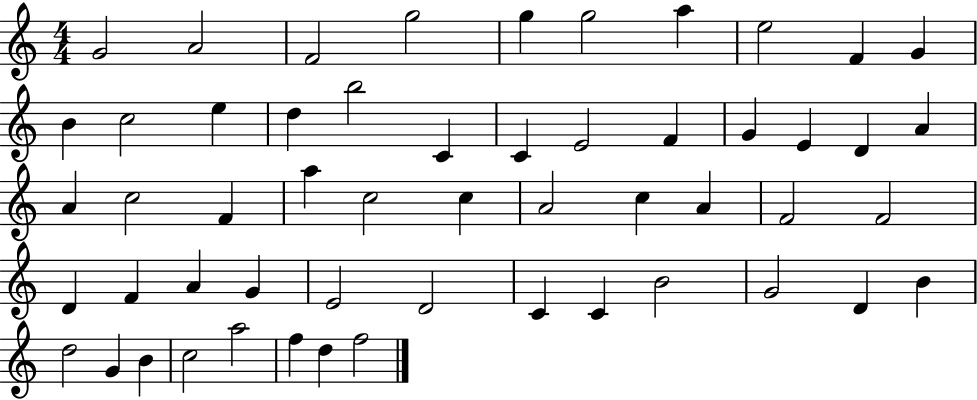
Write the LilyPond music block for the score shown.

{
  \clef treble
  \numericTimeSignature
  \time 4/4
  \key c \major
  g'2 a'2 | f'2 g''2 | g''4 g''2 a''4 | e''2 f'4 g'4 | \break b'4 c''2 e''4 | d''4 b''2 c'4 | c'4 e'2 f'4 | g'4 e'4 d'4 a'4 | \break a'4 c''2 f'4 | a''4 c''2 c''4 | a'2 c''4 a'4 | f'2 f'2 | \break d'4 f'4 a'4 g'4 | e'2 d'2 | c'4 c'4 b'2 | g'2 d'4 b'4 | \break d''2 g'4 b'4 | c''2 a''2 | f''4 d''4 f''2 | \bar "|."
}